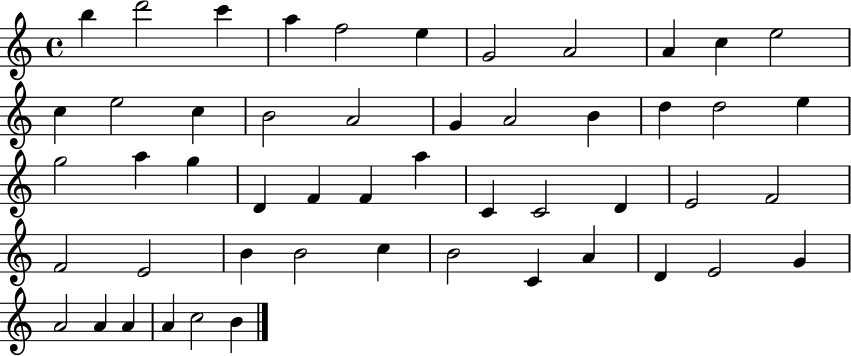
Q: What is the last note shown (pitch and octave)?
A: B4